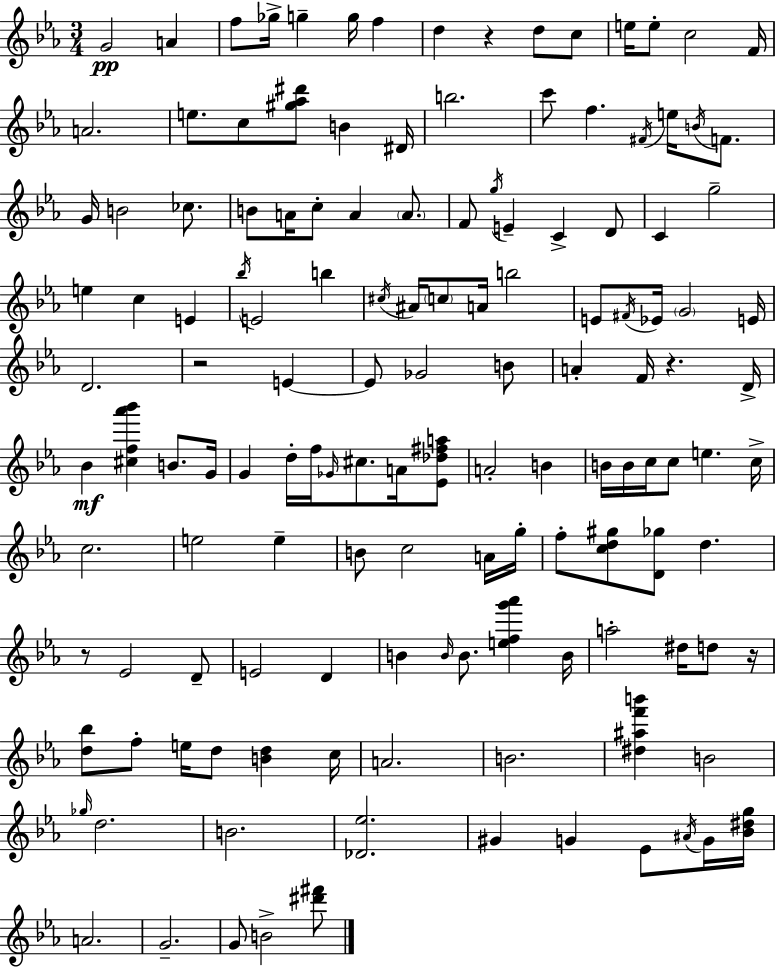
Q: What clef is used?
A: treble